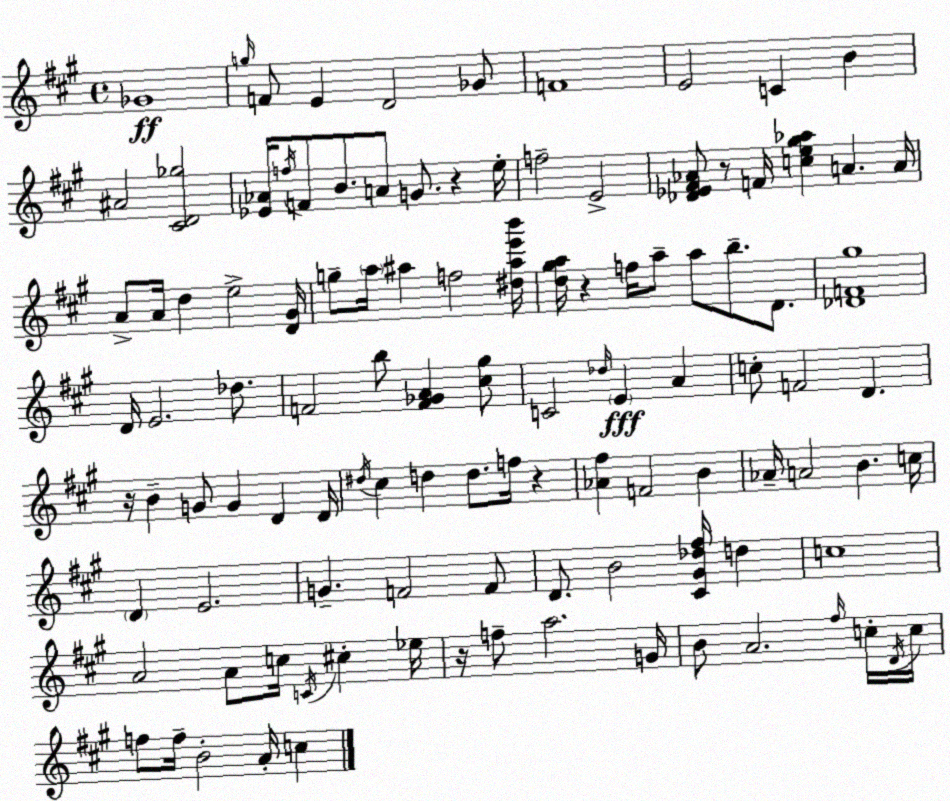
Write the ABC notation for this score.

X:1
T:
M:C
L:1/8
K:A
!ff!_G8 | {=g/2} =F E2 D4 _G | =F8 | E4 =C2 B2 |
^A4 [CD_g]4 | [_E_A]/2 {/=f/2} =F B3/2 =A =G3/2 z2 .=e/2 | !tenuto!=f4 !accent!E4 | [_D_EF_A] z =F/2 [=c=eg_a]2 =A3 =A/2 |
!accent!A A/2 d2 !accent!e4 [DG]/2 | !tenuto!=g a/2 ^a2 =f4 [^d^ae'b']/2 | [dga]/2 z2 =f/2 !tenuto!a a !tenuto!b3/2 D3/2 | [_D=Fg]8 |
D/2 E6 _d3/2 | =F4 b [=F_GA]2 [c^g] | =C4 {_d/2} !fff!E2 A2 | .=c =F4 D3 |
z/2 !tenuto!B2 =G =G2 D2 D/2 | {/^d/2} c2 =d2 =d3/2 =f/2 z2 | [_Af]2 =F4 B2 | !tenuto!_A/2 =A4 B3 =c/2 |
D2 E6 | !tenuto!=G3 =F4 =F | D3/2 B4 [CG_df]/2 =d2 | =c8 |
A4 A =c/2 {/=C/2} .^c2 _e/2 | z/2 !tenuto!=f a6 =G/2 | B A6 {f/2} .=c/2 {/D/2} =c/2 | =f !tenuto!=f/2 .B4 .A/2 =c2 |]